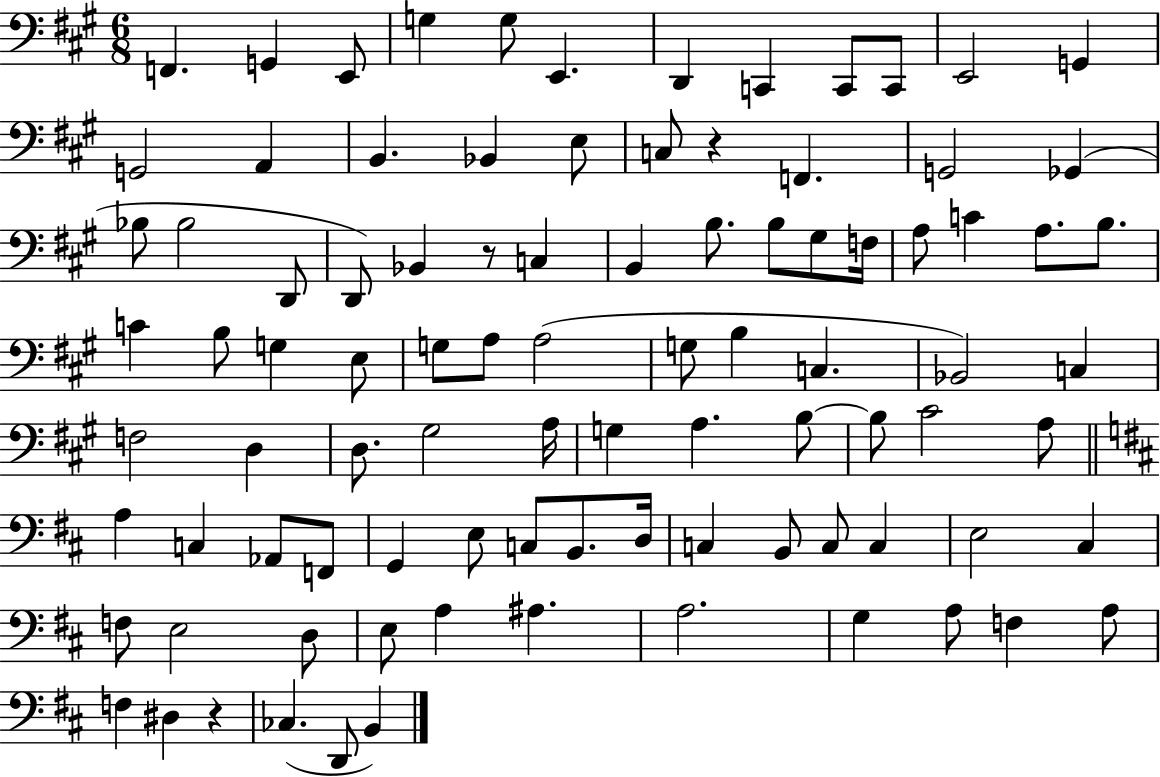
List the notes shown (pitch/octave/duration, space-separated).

F2/q. G2/q E2/e G3/q G3/e E2/q. D2/q C2/q C2/e C2/e E2/h G2/q G2/h A2/q B2/q. Bb2/q E3/e C3/e R/q F2/q. G2/h Gb2/q Bb3/e Bb3/h D2/e D2/e Bb2/q R/e C3/q B2/q B3/e. B3/e G#3/e F3/s A3/e C4/q A3/e. B3/e. C4/q B3/e G3/q E3/e G3/e A3/e A3/h G3/e B3/q C3/q. Bb2/h C3/q F3/h D3/q D3/e. G#3/h A3/s G3/q A3/q. B3/e B3/e C#4/h A3/e A3/q C3/q Ab2/e F2/e G2/q E3/e C3/e B2/e. D3/s C3/q B2/e C3/e C3/q E3/h C#3/q F3/e E3/h D3/e E3/e A3/q A#3/q. A3/h. G3/q A3/e F3/q A3/e F3/q D#3/q R/q Cb3/q. D2/e B2/q